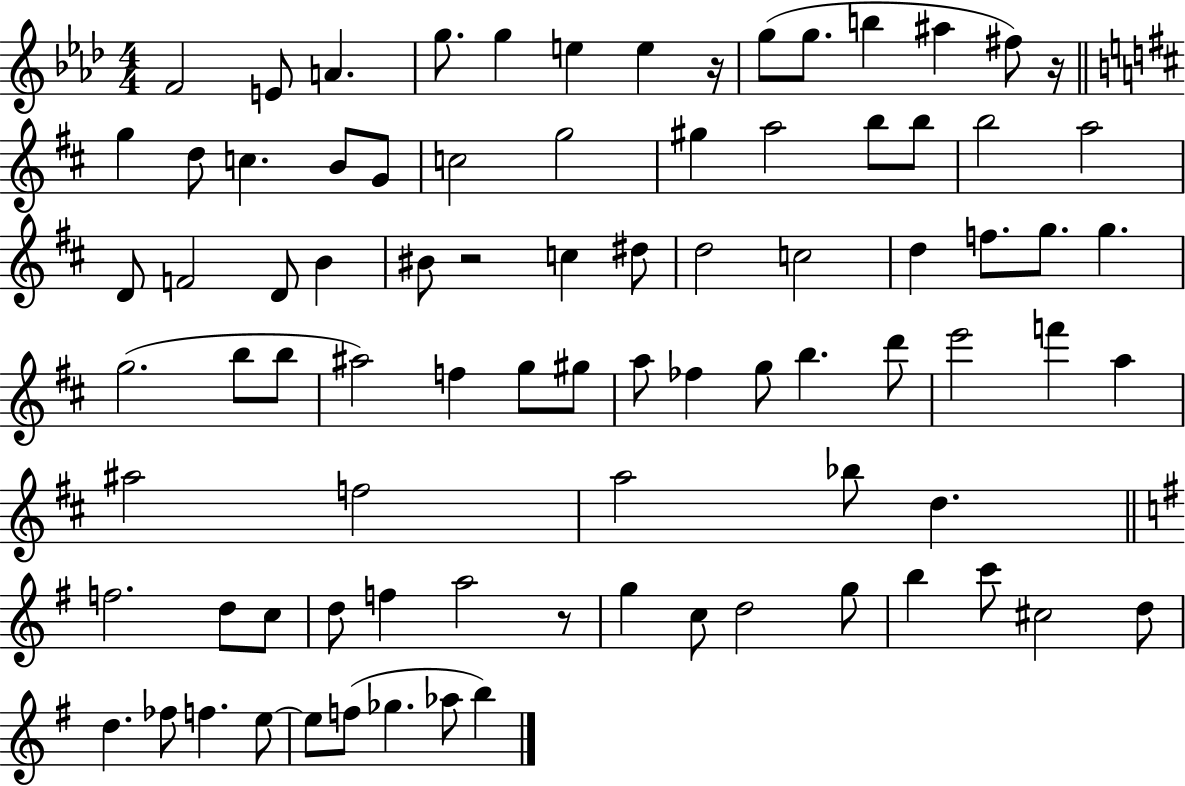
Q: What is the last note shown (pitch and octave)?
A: B5